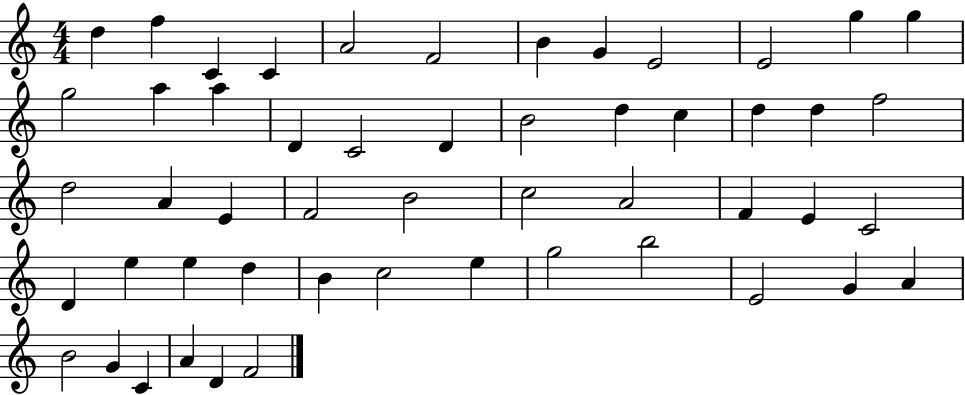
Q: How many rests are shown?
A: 0